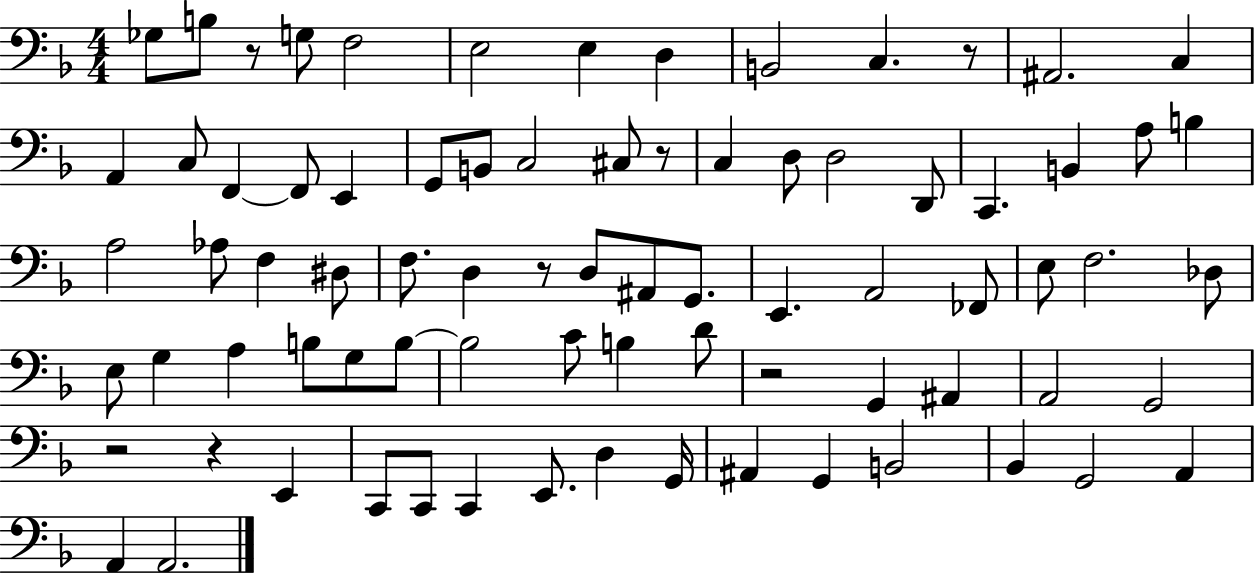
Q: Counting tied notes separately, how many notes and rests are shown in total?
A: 79